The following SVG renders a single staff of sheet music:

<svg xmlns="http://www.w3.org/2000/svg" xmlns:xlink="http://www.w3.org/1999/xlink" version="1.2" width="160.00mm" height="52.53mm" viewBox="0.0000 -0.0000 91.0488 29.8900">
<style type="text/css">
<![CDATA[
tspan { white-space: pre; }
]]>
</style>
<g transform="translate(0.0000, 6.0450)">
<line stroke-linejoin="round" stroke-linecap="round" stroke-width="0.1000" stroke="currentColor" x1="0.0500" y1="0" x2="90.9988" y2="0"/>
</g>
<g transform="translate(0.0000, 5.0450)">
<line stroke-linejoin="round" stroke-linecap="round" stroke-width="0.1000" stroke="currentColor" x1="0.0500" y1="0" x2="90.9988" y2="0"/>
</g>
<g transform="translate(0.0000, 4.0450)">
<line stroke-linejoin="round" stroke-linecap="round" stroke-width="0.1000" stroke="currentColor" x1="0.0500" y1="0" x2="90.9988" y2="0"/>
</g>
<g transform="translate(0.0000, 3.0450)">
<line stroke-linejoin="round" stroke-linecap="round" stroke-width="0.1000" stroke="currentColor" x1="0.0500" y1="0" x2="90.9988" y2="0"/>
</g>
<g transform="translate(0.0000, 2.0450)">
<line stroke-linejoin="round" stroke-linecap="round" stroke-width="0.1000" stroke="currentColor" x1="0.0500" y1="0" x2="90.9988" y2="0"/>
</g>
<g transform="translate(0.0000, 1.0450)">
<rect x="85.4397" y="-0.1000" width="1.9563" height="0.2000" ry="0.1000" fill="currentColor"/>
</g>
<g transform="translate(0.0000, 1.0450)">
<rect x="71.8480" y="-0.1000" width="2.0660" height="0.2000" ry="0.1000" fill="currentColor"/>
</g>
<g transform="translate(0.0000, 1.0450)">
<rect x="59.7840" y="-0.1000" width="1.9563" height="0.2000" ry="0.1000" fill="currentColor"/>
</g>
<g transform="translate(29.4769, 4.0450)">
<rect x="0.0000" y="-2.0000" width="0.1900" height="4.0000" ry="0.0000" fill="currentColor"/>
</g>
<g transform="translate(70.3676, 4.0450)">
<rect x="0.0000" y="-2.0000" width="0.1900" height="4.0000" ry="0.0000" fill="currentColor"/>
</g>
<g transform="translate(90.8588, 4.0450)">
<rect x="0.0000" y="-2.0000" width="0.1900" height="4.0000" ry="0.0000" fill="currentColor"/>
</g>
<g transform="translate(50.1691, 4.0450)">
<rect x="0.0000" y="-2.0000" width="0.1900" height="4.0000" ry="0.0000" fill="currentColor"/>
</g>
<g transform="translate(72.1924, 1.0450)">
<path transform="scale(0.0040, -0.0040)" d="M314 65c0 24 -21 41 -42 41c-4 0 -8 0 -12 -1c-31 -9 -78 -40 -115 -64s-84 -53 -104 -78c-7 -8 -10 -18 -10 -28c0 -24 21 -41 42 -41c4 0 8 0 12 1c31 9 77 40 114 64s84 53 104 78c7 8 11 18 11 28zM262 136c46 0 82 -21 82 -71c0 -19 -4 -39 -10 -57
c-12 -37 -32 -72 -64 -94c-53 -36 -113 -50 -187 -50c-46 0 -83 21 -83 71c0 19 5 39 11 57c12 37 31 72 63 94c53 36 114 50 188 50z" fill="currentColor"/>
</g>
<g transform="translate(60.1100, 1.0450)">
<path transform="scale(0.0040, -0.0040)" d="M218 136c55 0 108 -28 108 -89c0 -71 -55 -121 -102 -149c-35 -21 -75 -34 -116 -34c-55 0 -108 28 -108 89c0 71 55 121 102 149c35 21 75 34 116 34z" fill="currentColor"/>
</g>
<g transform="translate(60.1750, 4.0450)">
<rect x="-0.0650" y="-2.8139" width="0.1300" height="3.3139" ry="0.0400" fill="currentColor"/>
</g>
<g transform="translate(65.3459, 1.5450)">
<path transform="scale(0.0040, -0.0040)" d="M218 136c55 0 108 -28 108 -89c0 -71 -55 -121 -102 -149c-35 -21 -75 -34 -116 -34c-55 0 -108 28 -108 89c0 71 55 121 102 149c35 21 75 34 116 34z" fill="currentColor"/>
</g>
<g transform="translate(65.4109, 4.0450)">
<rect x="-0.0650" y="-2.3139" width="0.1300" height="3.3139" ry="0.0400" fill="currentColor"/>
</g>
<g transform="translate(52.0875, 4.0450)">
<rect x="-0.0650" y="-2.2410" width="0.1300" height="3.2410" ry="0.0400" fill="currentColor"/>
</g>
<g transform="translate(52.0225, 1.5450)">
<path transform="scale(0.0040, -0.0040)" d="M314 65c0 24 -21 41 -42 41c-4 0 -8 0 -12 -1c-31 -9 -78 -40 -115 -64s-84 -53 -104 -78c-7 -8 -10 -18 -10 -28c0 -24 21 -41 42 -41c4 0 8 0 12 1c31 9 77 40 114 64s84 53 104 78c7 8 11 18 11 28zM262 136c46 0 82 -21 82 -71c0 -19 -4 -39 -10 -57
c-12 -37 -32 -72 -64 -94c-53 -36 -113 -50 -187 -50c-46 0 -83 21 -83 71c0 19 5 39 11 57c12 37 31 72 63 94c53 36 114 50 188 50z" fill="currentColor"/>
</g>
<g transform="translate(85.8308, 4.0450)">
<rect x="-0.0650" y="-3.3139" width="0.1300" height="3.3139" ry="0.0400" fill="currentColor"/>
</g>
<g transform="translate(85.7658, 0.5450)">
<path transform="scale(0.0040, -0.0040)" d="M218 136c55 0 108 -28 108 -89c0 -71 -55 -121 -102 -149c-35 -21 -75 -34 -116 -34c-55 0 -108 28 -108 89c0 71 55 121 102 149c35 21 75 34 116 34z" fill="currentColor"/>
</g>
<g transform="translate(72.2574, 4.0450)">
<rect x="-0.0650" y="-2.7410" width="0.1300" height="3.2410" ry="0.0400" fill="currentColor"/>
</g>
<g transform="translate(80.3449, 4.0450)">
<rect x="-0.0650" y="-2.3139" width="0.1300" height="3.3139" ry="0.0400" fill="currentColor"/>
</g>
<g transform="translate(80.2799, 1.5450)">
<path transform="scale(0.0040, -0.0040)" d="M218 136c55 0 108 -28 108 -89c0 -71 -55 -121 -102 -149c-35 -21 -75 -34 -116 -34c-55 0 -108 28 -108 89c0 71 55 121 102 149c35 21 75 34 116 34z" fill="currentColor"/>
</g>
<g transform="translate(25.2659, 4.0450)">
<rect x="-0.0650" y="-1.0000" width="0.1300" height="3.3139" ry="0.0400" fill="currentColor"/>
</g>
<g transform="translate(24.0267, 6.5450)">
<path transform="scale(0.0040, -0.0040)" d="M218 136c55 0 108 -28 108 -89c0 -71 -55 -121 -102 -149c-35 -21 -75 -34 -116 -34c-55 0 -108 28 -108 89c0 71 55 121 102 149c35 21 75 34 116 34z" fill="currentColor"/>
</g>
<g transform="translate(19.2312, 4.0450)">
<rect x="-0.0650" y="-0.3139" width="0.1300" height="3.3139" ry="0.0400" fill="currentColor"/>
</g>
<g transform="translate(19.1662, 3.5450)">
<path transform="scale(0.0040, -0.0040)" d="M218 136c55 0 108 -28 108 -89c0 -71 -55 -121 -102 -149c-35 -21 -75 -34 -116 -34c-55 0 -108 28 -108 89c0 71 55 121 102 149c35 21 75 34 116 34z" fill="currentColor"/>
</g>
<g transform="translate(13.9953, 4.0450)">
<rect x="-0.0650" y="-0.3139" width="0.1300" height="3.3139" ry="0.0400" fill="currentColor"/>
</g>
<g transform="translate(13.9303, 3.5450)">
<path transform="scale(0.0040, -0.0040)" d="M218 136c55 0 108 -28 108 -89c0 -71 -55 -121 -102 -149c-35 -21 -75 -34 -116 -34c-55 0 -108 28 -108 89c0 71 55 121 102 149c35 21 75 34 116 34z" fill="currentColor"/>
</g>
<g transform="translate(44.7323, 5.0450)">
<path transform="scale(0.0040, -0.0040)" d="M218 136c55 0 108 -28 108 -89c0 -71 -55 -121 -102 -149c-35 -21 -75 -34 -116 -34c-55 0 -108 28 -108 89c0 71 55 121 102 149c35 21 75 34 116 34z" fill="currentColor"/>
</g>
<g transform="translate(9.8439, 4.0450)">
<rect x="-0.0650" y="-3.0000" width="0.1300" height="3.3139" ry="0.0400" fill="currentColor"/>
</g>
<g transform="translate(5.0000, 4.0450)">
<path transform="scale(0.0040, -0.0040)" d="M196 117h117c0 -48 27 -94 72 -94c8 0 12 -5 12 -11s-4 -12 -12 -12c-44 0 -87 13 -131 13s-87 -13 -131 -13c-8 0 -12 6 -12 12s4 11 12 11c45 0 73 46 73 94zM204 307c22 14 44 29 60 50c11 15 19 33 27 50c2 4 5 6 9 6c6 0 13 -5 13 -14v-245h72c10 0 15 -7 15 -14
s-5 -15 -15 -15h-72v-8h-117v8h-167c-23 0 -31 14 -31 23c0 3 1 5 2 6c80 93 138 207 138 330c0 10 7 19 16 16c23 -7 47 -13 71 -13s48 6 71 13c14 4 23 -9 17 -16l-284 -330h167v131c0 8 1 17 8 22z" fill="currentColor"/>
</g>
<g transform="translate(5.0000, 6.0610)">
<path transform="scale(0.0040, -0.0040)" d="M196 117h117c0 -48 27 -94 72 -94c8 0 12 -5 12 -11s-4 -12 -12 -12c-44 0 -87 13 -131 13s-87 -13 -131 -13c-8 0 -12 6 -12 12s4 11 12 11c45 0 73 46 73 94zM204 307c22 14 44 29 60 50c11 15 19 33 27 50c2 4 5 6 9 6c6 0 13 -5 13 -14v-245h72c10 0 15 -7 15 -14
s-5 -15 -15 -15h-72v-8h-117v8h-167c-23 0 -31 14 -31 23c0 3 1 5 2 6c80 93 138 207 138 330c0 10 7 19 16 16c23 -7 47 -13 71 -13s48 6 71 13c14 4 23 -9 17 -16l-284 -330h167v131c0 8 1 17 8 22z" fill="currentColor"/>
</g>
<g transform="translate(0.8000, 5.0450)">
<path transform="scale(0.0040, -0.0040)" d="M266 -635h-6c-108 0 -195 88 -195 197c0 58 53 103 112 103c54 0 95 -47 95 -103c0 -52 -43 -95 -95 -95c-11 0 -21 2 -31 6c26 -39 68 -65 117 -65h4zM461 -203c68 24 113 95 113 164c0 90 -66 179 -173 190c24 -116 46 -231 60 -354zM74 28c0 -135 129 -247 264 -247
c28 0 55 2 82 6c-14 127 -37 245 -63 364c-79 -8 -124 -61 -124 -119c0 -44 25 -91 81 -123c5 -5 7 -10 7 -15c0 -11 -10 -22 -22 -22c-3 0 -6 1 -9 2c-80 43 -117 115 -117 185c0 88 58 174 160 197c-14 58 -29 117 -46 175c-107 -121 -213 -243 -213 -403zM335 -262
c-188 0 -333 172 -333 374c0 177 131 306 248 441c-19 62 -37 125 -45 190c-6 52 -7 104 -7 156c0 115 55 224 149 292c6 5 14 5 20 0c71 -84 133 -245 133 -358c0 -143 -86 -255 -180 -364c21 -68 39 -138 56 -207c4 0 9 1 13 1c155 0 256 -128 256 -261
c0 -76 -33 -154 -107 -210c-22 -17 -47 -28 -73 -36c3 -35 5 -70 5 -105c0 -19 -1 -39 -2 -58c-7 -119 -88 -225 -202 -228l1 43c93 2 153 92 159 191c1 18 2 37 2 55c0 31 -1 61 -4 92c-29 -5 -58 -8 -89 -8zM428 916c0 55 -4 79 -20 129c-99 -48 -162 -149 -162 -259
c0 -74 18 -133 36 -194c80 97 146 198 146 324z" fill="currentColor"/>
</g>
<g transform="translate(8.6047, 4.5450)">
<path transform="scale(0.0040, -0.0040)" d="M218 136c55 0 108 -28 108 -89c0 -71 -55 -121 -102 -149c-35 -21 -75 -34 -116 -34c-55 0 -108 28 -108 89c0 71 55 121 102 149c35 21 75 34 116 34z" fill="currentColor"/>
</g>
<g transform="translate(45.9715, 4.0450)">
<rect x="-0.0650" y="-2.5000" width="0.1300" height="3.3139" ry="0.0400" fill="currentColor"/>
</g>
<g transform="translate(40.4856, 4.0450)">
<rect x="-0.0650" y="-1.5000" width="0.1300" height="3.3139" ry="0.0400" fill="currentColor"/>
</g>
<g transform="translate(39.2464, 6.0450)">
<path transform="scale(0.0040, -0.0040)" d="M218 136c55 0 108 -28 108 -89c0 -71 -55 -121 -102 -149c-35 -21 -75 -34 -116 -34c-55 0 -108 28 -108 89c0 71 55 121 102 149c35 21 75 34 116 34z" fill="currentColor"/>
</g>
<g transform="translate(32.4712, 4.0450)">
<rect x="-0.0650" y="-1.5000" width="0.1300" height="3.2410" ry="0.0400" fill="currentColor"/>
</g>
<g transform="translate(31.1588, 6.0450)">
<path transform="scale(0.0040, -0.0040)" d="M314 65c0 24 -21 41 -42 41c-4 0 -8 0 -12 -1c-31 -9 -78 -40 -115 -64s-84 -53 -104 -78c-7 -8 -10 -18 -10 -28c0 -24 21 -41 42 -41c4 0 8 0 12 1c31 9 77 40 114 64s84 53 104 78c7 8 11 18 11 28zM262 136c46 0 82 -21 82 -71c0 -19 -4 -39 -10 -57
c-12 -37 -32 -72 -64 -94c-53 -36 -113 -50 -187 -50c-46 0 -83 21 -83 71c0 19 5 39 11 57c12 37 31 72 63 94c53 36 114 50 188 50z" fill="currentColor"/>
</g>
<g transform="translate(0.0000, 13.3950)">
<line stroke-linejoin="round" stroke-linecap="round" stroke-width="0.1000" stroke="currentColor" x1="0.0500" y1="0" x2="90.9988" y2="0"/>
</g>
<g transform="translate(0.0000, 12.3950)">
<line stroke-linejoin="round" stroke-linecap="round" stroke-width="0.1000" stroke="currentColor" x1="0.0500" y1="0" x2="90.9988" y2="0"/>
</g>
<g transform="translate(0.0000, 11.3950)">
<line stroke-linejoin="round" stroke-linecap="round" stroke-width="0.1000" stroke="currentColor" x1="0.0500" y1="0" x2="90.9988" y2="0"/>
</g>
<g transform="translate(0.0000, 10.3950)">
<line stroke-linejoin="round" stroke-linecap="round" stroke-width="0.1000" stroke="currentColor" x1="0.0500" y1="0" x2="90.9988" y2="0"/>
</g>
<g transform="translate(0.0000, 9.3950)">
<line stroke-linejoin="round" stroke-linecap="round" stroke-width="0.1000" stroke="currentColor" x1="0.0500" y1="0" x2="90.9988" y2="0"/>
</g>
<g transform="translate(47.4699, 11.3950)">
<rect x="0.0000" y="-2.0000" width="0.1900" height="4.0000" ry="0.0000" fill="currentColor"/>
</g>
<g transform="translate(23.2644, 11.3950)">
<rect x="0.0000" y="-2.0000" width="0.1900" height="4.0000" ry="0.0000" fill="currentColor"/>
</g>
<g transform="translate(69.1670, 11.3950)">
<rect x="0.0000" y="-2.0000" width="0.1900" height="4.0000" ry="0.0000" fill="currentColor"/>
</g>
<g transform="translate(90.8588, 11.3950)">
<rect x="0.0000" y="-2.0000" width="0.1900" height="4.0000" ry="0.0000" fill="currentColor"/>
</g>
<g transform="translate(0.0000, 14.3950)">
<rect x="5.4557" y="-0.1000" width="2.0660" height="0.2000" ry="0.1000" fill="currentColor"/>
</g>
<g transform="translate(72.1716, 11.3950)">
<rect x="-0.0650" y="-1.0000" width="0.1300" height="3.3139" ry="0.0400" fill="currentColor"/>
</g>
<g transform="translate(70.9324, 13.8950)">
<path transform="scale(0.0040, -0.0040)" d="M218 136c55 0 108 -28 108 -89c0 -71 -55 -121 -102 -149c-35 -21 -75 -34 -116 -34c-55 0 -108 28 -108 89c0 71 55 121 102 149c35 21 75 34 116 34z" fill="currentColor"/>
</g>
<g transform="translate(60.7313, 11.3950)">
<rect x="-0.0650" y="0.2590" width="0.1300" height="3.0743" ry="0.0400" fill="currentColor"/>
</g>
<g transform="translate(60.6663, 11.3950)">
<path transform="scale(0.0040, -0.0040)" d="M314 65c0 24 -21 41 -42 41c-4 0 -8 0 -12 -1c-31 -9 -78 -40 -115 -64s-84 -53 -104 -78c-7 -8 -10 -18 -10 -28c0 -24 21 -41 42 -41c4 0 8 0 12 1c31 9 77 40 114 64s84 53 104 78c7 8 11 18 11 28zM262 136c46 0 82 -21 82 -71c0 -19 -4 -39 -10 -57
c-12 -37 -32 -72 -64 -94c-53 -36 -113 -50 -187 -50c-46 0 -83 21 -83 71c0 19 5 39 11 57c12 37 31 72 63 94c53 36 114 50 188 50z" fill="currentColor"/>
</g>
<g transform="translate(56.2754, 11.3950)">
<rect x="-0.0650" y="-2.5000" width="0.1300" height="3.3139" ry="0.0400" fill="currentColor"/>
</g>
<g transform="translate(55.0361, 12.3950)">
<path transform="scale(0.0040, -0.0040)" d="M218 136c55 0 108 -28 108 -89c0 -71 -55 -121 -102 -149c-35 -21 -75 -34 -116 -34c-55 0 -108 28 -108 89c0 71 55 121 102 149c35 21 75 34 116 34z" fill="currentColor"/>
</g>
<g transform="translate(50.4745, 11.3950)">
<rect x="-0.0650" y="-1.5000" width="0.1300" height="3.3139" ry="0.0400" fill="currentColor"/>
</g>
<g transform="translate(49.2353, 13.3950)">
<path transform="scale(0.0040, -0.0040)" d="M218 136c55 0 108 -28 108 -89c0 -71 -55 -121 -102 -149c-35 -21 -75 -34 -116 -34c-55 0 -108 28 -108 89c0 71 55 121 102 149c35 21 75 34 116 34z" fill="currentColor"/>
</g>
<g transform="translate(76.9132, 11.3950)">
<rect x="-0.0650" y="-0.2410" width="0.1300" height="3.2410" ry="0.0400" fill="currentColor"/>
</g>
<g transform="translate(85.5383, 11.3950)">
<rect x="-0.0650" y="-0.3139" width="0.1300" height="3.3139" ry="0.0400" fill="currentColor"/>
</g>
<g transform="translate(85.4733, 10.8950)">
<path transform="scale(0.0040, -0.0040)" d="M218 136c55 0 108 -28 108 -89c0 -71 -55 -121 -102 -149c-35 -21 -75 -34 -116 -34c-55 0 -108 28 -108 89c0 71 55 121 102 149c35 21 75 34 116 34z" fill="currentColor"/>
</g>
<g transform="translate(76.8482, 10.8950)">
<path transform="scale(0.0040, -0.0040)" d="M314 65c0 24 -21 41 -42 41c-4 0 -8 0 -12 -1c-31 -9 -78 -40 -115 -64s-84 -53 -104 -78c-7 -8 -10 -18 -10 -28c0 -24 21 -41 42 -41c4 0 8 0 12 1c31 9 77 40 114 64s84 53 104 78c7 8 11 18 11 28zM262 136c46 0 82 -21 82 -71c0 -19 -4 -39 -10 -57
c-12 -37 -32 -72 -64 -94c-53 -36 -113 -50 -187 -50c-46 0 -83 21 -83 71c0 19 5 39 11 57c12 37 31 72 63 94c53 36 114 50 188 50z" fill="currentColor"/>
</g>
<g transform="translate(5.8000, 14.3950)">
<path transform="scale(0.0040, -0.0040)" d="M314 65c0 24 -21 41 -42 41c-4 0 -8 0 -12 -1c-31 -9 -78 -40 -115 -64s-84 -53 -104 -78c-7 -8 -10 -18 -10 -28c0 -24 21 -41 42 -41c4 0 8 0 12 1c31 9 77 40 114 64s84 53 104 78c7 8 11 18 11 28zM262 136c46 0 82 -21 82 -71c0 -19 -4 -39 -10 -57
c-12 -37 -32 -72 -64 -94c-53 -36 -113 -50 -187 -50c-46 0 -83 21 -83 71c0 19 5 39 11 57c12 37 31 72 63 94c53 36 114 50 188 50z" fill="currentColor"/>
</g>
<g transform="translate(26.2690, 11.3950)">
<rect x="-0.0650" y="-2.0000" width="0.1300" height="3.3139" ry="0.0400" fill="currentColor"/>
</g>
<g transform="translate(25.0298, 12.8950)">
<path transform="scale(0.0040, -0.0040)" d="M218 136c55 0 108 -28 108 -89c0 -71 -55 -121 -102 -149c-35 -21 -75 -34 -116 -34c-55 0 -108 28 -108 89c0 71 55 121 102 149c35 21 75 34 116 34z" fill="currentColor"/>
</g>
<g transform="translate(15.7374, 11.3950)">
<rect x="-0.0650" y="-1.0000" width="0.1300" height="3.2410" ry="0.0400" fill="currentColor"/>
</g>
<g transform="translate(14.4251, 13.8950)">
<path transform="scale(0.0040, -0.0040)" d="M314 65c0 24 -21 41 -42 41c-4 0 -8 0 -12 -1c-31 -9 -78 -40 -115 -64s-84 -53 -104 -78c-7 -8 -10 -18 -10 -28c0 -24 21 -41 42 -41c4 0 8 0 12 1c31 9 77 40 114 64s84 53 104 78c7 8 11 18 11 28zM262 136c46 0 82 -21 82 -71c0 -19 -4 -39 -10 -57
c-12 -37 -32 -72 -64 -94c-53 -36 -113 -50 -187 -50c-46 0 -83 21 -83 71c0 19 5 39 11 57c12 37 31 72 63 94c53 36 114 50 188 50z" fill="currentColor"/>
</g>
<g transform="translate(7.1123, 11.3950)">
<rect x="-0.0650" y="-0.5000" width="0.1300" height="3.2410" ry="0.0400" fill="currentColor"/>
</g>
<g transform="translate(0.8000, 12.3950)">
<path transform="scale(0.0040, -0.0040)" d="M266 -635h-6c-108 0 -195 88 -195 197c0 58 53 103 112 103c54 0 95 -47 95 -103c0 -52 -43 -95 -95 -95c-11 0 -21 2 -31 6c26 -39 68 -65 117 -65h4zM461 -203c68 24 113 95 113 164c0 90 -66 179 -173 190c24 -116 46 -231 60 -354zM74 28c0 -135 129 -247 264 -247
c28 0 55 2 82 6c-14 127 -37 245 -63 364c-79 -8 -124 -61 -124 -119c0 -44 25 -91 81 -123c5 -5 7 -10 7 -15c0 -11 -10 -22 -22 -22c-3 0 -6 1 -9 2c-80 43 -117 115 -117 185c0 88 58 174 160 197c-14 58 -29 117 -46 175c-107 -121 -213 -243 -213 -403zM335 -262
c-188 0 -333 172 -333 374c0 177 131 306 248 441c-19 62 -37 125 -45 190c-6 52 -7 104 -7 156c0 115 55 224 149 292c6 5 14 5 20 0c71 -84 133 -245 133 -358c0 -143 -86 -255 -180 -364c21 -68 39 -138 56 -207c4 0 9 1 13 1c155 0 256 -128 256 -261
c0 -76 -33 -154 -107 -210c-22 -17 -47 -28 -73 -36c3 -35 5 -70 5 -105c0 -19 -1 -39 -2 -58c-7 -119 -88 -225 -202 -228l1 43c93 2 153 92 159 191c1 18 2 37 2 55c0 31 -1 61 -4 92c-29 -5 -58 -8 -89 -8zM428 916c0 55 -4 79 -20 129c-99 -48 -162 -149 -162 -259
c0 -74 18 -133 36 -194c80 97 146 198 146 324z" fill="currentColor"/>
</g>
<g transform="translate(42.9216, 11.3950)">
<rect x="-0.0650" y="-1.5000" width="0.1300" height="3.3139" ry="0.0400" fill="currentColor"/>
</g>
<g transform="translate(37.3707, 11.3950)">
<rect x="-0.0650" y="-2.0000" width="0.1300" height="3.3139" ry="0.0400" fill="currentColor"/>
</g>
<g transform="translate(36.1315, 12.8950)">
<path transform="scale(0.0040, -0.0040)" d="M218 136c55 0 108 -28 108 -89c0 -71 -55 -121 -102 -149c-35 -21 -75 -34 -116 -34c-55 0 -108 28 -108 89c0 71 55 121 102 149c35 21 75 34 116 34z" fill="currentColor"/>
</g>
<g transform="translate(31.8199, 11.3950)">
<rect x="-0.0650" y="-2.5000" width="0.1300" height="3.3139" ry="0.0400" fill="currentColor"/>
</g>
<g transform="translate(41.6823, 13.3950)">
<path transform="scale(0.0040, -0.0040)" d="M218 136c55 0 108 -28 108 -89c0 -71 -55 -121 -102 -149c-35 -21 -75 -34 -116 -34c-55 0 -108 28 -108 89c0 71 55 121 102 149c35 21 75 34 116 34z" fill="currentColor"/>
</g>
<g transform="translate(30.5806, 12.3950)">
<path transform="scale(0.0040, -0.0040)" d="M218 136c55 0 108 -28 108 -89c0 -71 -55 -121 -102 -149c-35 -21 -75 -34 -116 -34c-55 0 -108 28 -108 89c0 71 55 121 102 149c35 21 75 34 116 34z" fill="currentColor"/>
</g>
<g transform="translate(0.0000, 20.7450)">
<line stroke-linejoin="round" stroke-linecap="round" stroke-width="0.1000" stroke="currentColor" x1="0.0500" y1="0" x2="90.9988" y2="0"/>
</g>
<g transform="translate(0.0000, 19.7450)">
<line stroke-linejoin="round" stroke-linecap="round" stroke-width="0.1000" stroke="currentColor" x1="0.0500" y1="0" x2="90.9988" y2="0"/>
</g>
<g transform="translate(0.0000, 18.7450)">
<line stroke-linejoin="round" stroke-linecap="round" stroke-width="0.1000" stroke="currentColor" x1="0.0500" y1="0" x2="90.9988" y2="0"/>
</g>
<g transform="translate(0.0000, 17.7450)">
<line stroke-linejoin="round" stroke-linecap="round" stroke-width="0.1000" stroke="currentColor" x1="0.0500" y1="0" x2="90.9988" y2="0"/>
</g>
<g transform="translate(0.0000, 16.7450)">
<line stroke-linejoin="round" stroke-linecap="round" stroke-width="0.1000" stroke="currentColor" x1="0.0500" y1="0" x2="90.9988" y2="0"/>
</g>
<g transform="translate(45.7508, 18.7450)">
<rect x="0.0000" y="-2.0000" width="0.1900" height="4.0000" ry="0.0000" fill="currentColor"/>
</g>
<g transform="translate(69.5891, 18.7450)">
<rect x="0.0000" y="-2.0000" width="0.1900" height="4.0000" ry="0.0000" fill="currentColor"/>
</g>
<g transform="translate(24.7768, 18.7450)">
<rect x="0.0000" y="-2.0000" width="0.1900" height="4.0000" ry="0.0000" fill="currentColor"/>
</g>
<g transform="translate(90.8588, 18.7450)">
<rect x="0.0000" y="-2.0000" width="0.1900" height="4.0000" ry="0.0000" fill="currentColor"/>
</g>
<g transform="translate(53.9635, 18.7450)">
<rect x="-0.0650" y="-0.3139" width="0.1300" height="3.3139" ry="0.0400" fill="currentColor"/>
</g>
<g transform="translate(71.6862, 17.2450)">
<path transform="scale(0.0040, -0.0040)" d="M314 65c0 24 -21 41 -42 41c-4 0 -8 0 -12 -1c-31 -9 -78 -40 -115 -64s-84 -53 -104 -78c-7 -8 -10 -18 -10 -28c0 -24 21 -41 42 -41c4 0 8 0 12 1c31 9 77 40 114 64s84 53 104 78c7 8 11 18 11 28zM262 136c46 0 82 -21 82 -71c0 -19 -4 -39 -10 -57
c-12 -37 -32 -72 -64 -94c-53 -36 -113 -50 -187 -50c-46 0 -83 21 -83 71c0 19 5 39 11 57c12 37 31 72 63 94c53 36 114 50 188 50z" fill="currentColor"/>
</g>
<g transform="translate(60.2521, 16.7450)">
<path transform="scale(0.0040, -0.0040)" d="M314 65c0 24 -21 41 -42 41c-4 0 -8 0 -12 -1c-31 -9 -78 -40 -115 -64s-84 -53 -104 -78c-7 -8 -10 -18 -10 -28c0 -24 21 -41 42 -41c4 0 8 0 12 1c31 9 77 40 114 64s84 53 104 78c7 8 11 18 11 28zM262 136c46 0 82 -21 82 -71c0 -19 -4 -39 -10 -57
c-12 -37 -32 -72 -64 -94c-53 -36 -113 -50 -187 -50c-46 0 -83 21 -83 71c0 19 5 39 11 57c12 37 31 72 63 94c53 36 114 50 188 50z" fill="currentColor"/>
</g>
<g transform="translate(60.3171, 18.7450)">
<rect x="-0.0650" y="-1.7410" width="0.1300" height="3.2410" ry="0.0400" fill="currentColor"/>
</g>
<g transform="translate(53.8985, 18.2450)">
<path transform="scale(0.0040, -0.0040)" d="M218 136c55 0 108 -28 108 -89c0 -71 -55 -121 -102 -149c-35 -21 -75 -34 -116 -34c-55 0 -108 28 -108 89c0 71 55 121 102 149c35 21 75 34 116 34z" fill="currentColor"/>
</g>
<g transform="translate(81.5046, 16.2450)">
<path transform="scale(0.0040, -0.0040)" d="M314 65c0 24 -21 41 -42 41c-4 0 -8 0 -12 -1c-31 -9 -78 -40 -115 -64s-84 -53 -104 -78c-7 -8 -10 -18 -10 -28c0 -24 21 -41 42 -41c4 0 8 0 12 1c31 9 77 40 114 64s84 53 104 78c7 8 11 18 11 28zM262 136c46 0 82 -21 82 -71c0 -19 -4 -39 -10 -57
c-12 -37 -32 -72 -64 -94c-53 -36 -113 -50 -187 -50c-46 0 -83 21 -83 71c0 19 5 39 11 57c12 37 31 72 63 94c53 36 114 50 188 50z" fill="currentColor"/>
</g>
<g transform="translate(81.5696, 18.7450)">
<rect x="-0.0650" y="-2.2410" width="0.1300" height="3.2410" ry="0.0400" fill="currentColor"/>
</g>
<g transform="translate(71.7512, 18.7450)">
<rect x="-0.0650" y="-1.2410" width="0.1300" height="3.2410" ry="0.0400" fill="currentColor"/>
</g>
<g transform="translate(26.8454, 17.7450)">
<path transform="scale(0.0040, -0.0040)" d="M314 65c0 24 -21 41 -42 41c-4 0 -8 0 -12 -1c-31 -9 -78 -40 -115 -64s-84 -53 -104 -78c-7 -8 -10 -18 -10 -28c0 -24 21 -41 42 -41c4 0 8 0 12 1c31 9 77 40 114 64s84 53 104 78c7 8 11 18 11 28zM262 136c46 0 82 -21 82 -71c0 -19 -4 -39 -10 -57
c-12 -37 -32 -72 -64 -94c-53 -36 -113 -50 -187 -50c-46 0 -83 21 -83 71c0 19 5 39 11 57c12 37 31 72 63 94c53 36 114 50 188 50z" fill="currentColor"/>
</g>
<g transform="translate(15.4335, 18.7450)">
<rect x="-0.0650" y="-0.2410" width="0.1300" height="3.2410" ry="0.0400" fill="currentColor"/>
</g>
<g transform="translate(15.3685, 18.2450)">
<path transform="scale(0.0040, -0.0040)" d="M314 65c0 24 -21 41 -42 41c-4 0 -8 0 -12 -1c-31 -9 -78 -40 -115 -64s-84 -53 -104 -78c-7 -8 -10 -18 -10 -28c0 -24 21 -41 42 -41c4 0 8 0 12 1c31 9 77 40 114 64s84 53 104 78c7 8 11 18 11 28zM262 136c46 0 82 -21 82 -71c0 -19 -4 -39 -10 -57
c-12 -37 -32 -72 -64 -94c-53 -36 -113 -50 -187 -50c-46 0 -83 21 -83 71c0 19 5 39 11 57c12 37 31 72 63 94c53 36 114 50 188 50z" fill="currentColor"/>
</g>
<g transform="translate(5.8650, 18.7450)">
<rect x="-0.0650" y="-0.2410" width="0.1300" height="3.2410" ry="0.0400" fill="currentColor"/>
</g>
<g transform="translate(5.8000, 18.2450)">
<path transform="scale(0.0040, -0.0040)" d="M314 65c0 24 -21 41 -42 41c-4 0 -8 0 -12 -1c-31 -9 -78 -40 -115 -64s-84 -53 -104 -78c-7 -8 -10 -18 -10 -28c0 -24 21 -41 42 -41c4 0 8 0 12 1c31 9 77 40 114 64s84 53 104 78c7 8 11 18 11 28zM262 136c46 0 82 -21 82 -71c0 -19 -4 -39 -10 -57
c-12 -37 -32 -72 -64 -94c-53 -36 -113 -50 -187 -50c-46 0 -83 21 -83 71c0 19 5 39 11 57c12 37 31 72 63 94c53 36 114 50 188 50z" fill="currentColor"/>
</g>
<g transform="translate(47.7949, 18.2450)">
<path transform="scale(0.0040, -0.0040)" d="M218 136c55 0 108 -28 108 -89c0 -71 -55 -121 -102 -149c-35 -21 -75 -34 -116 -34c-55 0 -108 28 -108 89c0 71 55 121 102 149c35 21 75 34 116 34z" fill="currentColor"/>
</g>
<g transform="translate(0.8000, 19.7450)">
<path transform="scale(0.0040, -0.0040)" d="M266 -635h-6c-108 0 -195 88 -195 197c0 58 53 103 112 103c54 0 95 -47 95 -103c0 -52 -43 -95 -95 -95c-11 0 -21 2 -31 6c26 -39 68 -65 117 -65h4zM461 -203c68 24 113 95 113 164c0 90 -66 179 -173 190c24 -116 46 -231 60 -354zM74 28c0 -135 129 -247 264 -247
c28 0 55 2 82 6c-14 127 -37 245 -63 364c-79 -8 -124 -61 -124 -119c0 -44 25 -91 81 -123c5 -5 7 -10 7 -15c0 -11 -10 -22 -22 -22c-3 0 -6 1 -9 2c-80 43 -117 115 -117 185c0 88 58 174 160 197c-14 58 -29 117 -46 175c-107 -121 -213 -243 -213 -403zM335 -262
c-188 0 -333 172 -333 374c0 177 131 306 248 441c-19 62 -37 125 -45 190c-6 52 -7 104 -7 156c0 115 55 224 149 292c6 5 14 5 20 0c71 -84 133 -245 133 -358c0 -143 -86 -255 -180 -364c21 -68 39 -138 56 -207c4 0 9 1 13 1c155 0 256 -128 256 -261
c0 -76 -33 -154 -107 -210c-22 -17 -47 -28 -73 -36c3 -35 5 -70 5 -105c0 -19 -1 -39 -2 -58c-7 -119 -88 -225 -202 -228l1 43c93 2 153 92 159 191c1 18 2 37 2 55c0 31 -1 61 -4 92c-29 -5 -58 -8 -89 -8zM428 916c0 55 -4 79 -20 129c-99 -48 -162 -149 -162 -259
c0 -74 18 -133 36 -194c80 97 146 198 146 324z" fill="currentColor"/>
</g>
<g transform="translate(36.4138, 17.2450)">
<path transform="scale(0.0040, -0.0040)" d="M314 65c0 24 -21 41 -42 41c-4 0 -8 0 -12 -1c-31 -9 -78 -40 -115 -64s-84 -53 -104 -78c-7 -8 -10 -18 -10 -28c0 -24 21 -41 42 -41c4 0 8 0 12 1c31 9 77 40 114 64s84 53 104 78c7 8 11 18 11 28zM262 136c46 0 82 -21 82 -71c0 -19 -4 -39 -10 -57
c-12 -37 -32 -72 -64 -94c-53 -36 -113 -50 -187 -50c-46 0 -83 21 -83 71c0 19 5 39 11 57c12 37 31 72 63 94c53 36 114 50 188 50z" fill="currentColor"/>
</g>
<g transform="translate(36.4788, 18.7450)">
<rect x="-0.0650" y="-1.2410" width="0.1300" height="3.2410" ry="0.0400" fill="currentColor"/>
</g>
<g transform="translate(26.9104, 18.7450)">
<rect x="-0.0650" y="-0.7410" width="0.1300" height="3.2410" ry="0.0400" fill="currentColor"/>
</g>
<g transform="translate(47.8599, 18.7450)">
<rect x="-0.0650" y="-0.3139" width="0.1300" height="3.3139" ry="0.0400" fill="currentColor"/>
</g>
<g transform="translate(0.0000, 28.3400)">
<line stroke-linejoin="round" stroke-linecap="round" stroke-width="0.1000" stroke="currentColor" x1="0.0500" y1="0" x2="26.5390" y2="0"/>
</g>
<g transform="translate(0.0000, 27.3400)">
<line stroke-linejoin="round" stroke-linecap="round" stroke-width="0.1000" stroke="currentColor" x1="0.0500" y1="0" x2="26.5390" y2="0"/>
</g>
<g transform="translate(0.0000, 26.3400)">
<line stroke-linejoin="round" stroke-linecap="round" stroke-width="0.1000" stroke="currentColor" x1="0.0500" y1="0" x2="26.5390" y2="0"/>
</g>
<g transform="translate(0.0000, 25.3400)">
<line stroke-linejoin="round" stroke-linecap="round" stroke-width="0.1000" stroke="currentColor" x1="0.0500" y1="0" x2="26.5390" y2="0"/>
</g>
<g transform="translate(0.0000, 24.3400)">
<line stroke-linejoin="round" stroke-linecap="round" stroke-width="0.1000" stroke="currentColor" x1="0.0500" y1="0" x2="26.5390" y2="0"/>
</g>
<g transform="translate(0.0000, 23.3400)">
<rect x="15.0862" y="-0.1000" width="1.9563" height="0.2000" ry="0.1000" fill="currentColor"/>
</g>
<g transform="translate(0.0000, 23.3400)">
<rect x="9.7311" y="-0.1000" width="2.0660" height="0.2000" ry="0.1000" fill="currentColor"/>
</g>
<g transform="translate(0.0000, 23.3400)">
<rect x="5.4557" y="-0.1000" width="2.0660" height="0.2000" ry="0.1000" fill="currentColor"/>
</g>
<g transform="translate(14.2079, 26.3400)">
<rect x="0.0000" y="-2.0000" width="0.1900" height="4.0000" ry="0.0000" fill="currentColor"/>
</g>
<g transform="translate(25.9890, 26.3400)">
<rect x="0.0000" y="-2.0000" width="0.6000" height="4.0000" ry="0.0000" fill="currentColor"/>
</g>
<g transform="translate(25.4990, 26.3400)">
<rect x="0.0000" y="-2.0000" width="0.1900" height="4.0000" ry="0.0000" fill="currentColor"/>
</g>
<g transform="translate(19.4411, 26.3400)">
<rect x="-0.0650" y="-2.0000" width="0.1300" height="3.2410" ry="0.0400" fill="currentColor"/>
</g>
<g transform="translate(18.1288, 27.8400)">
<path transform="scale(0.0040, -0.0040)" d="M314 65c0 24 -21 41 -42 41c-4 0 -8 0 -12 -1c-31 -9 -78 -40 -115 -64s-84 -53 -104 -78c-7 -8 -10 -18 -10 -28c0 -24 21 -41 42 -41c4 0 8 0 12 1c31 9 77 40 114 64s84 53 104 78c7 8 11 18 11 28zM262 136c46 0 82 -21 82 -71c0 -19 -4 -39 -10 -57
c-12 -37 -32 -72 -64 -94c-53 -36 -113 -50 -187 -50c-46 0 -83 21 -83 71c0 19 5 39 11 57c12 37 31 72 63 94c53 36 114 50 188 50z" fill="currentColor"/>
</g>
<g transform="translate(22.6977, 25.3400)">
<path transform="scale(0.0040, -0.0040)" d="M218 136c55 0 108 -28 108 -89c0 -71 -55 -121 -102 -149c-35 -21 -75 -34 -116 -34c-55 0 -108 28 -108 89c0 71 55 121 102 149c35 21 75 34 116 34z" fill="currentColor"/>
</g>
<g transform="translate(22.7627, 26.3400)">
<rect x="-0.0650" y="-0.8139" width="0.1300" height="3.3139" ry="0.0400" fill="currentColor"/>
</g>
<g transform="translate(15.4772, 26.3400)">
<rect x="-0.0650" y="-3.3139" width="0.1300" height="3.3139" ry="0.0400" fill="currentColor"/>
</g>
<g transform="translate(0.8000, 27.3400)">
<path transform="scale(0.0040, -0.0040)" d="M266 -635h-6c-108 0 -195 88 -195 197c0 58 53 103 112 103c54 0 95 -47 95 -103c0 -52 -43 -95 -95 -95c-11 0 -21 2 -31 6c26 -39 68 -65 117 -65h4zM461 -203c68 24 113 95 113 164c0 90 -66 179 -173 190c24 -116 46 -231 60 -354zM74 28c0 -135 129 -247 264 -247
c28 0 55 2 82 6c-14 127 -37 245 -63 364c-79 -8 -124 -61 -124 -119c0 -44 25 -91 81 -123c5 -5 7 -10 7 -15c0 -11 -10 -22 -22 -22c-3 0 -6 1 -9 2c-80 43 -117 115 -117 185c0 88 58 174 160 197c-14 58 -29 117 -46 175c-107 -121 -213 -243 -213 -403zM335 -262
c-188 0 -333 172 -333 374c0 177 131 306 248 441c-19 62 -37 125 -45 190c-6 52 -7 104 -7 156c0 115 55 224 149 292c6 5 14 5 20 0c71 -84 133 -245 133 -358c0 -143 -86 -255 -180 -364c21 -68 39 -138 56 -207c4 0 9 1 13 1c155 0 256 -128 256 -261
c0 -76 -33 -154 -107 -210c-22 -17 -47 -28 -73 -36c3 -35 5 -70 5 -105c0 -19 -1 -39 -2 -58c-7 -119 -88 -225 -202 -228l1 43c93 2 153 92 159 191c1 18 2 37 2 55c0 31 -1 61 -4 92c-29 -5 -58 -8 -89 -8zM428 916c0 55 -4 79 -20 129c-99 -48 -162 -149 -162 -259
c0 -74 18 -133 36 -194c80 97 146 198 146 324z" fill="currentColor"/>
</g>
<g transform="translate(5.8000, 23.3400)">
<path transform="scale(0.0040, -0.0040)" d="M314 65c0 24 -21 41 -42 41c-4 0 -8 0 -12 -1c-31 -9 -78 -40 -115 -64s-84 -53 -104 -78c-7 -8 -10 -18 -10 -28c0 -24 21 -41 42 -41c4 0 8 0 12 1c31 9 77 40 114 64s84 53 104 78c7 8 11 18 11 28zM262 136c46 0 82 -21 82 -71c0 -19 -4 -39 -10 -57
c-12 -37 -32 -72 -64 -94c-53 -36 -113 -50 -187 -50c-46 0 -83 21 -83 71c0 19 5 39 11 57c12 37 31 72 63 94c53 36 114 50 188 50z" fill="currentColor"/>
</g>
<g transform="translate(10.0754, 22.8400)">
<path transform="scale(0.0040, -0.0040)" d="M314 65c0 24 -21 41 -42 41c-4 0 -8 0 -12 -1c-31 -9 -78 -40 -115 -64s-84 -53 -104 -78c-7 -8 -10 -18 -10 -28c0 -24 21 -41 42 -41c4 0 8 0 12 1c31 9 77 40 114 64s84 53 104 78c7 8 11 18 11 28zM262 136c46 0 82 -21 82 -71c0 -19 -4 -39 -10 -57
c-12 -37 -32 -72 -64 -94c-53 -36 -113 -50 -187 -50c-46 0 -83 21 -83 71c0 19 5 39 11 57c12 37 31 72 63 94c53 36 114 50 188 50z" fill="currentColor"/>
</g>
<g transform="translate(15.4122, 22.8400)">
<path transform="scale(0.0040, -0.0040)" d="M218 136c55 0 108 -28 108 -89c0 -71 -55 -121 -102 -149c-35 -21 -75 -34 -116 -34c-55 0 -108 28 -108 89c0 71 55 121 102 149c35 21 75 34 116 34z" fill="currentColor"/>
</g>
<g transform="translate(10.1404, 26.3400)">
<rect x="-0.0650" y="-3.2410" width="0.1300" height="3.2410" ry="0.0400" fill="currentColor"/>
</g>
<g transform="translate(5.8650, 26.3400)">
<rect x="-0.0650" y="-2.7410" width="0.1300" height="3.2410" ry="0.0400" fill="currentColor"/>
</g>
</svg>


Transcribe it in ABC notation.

X:1
T:
M:4/4
L:1/8
K:C
A2 c2 c2 D2 | E4 E2 G2 | g4 a2 g2 | a4 g2 b2 |
C4 D4 | F2 G2 F2 E2 | E2 G2 B4 | D2 c4 c2 |
c4 c4 | d4 e4 | c2 c2 f4 | e4 g4 |
a4 b4 | b2 F4 d2 |]